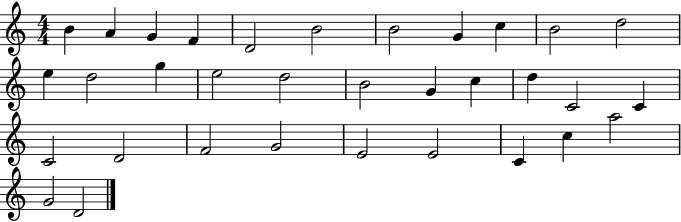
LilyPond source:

{
  \clef treble
  \numericTimeSignature
  \time 4/4
  \key c \major
  b'4 a'4 g'4 f'4 | d'2 b'2 | b'2 g'4 c''4 | b'2 d''2 | \break e''4 d''2 g''4 | e''2 d''2 | b'2 g'4 c''4 | d''4 c'2 c'4 | \break c'2 d'2 | f'2 g'2 | e'2 e'2 | c'4 c''4 a''2 | \break g'2 d'2 | \bar "|."
}